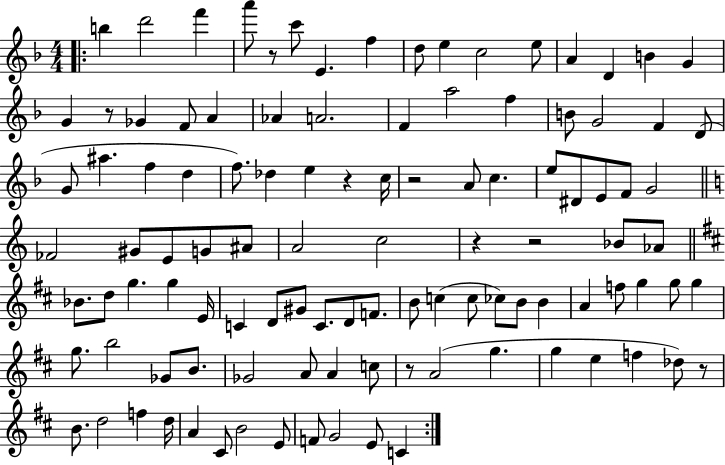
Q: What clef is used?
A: treble